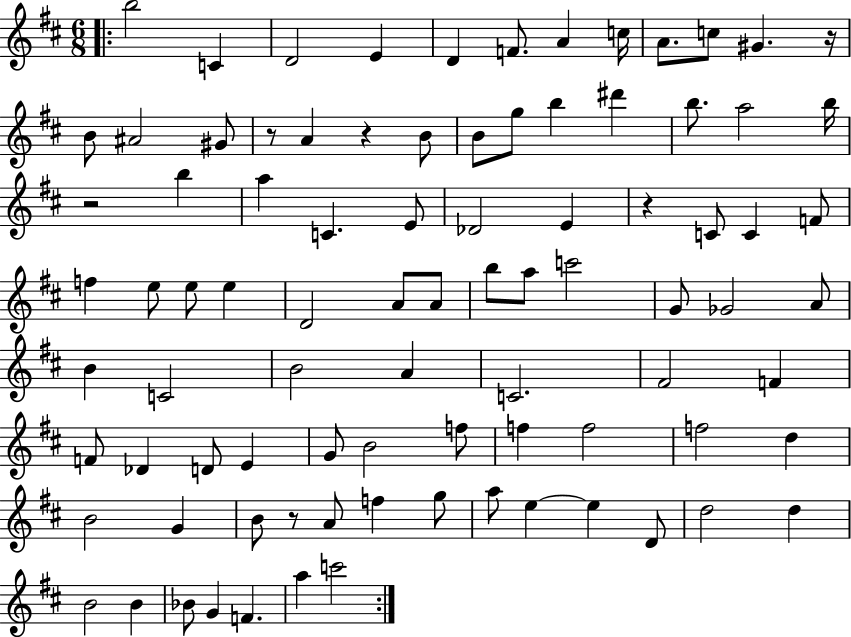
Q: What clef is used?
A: treble